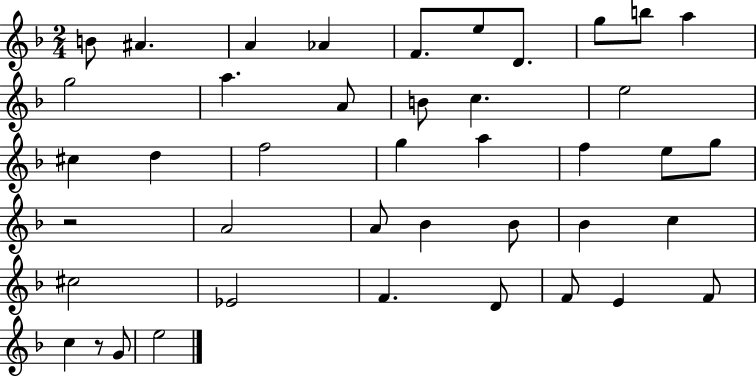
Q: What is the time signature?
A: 2/4